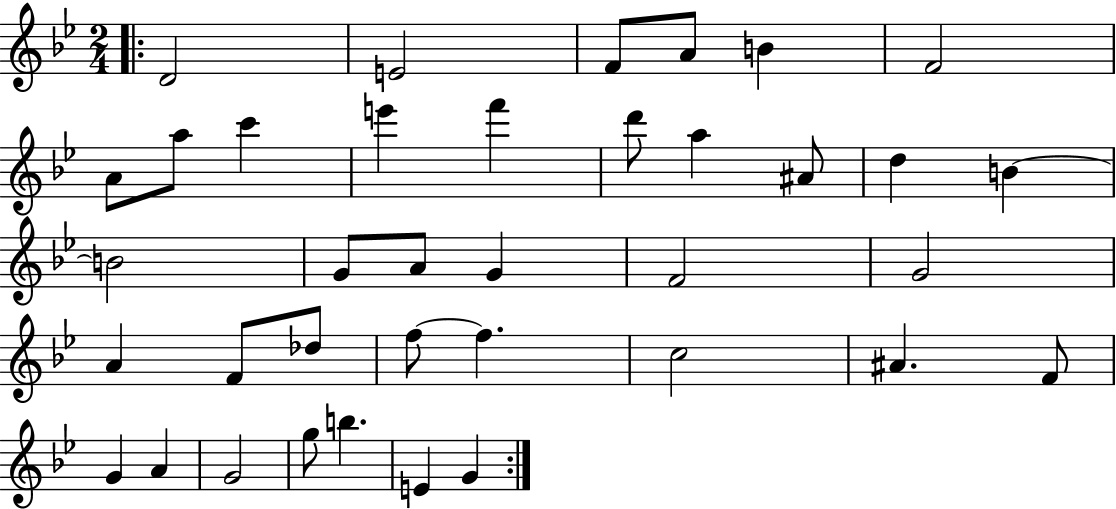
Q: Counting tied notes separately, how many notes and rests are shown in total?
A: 37